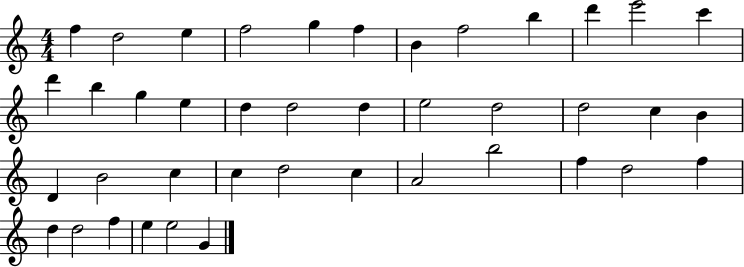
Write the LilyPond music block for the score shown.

{
  \clef treble
  \numericTimeSignature
  \time 4/4
  \key c \major
  f''4 d''2 e''4 | f''2 g''4 f''4 | b'4 f''2 b''4 | d'''4 e'''2 c'''4 | \break d'''4 b''4 g''4 e''4 | d''4 d''2 d''4 | e''2 d''2 | d''2 c''4 b'4 | \break d'4 b'2 c''4 | c''4 d''2 c''4 | a'2 b''2 | f''4 d''2 f''4 | \break d''4 d''2 f''4 | e''4 e''2 g'4 | \bar "|."
}